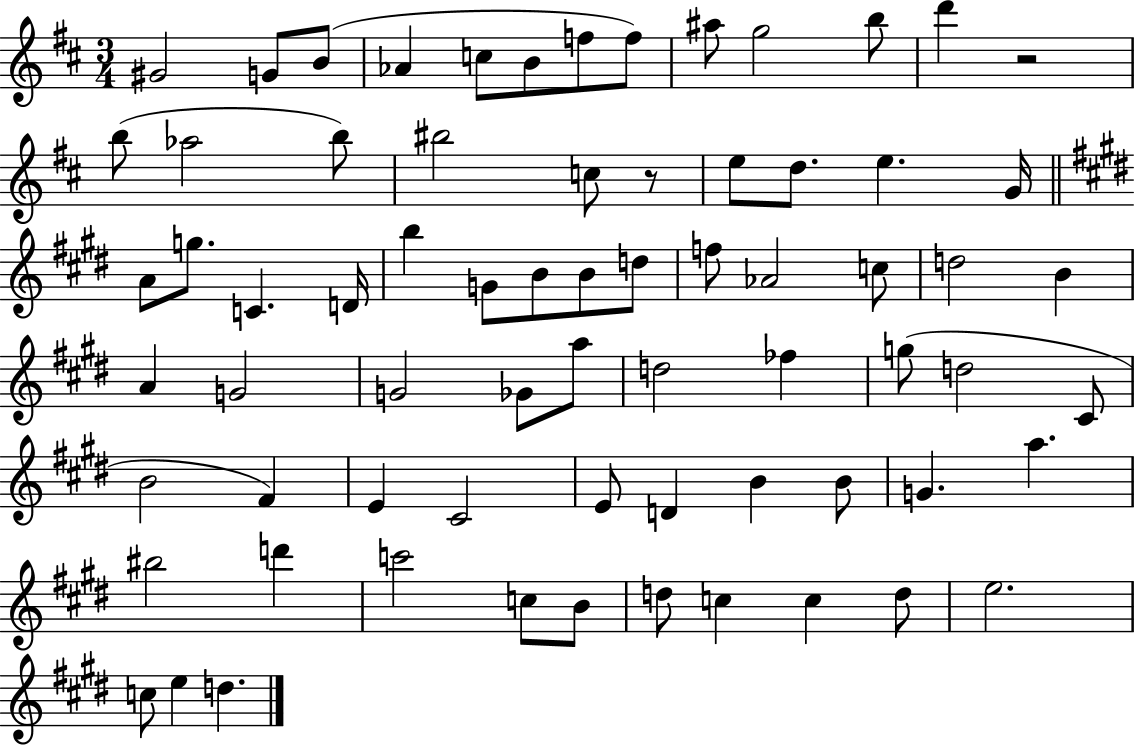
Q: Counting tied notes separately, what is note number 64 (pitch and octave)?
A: D5